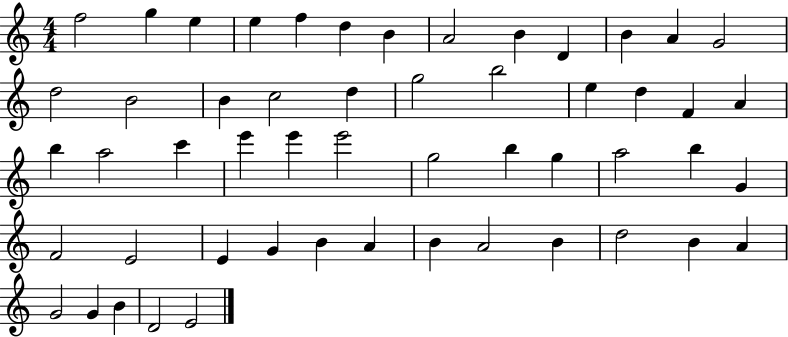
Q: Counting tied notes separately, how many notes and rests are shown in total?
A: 53